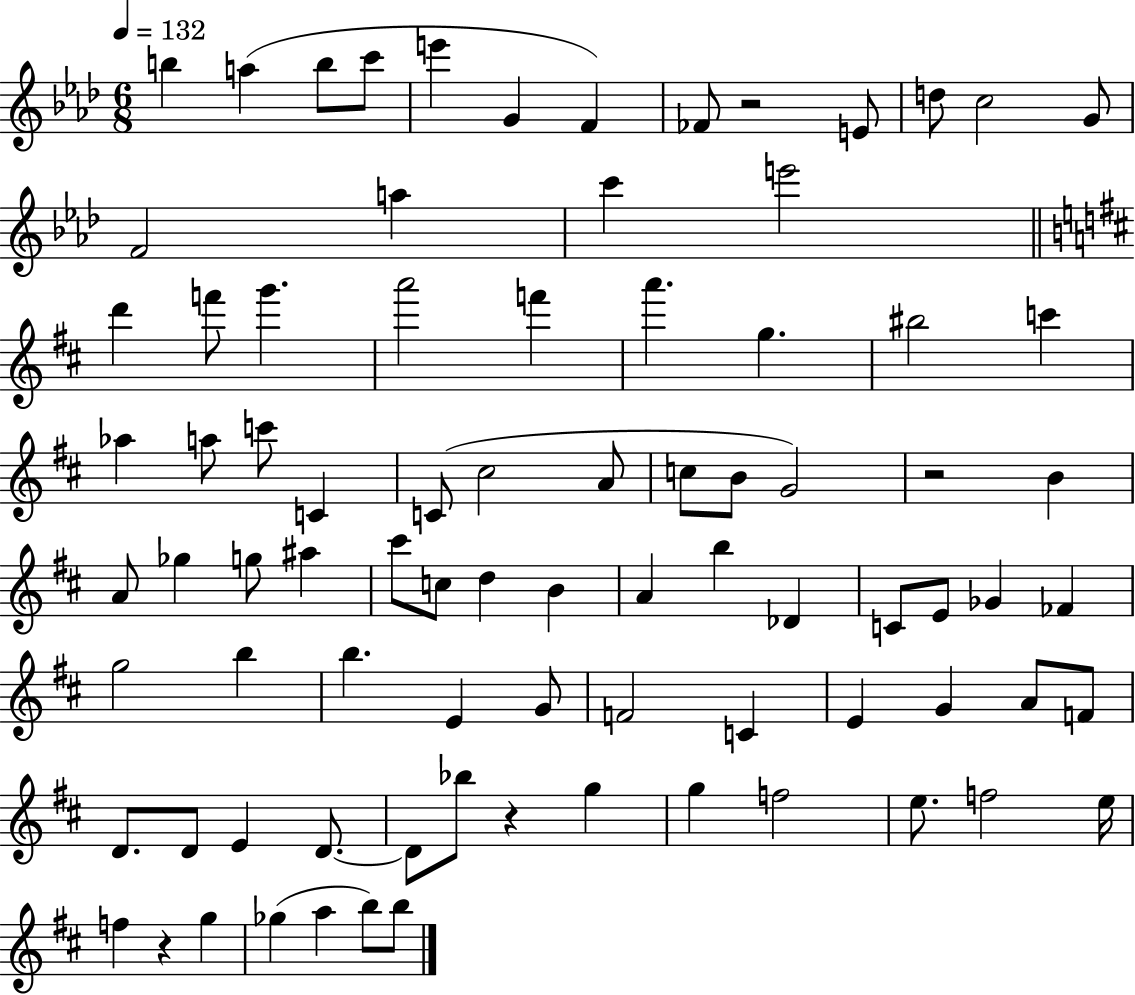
X:1
T:
M:6/8
L:1/8
Q:1/4=132
K:Ab
=b2 (=a2 =b c' | =e'2 G2 F2) | _F z4 =E | =d c4 G |
F4 =a2 | c'2 =e'4 ||
K:D
d'2 =f' g'3 | a'4 =f'2 | a'3 g3 | ^b4 =c'2 |
_a2 =a =c' =C2 | (=C ^c4 A | =c B G4) | z4 B2 |
A _g2 =g ^a2 | c' =c d2 B2 | A2 b2 _D2 | =C E _G2 _F2 |
g4 b2 | b3 E2 G | =F4 =C2 | E2 G2 A =F |
D3/2 D E2 D3/2- | D _b z2 g2 | g2 =f4 | e3/2 =f4 e/2 |
=f2 z2 g2 | (_g2 a2 b) b |]